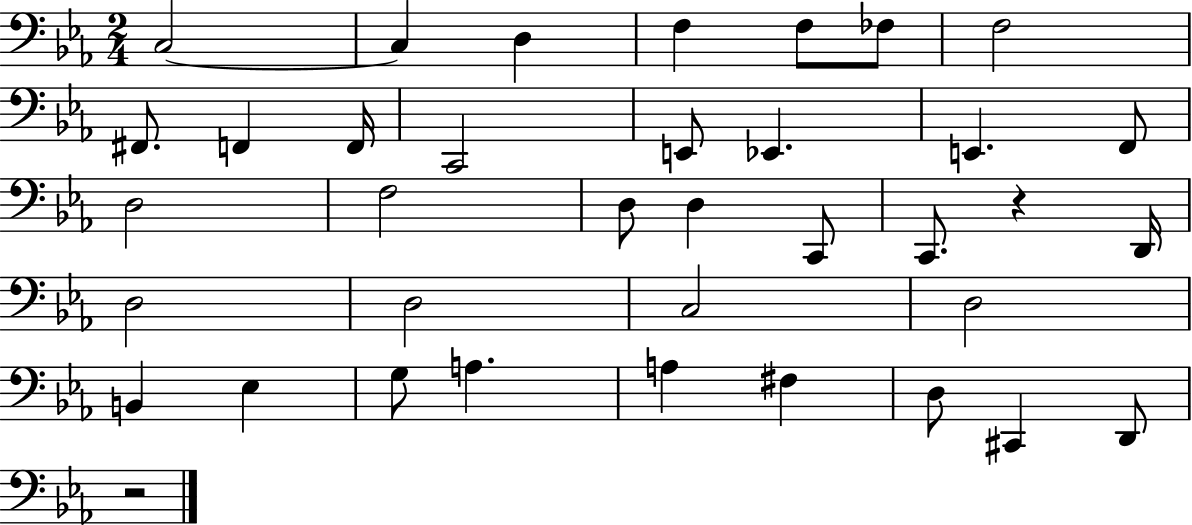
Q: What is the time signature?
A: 2/4